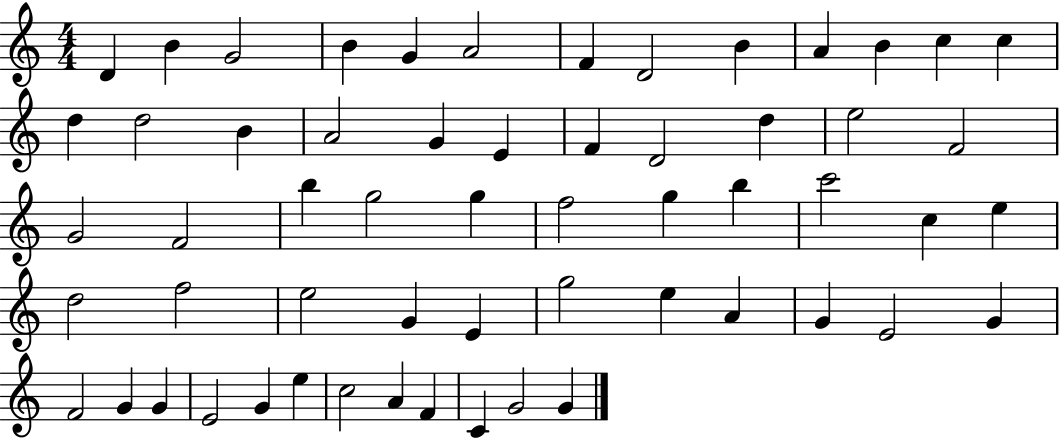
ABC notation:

X:1
T:
M:4/4
L:1/8
K:C
D2 B2 G4 | B2 G2 A4 | F2 D4 B2 | A2 B2 c2 c2 |
d2 d4 B2 | A4 G2 E2 | F2 D4 d2 | e4 F4 |
G4 F4 | b2 g4 g2 | f4 g2 b2 | c'4 c2 e2 |
d4 f4 | e4 G2 E2 | g4 e2 A2 | G2 E4 G2 |
F4 G2 G2 | E4 G2 e2 | c4 A2 F2 | C2 G4 G2 |]